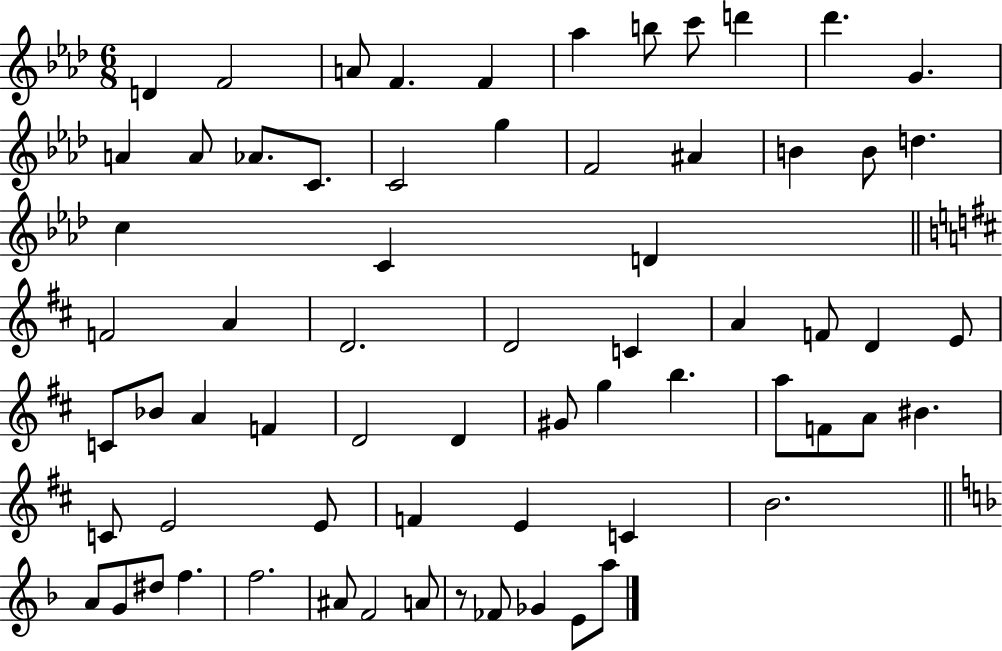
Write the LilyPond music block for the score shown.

{
  \clef treble
  \numericTimeSignature
  \time 6/8
  \key aes \major
  d'4 f'2 | a'8 f'4. f'4 | aes''4 b''8 c'''8 d'''4 | des'''4. g'4. | \break a'4 a'8 aes'8. c'8. | c'2 g''4 | f'2 ais'4 | b'4 b'8 d''4. | \break c''4 c'4 d'4 | \bar "||" \break \key b \minor f'2 a'4 | d'2. | d'2 c'4 | a'4 f'8 d'4 e'8 | \break c'8 bes'8 a'4 f'4 | d'2 d'4 | gis'8 g''4 b''4. | a''8 f'8 a'8 bis'4. | \break c'8 e'2 e'8 | f'4 e'4 c'4 | b'2. | \bar "||" \break \key f \major a'8 g'8 dis''8 f''4. | f''2. | ais'8 f'2 a'8 | r8 fes'8 ges'4 e'8 a''8 | \break \bar "|."
}